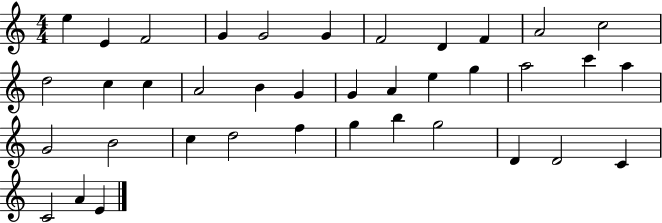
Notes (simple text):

E5/q E4/q F4/h G4/q G4/h G4/q F4/h D4/q F4/q A4/h C5/h D5/h C5/q C5/q A4/h B4/q G4/q G4/q A4/q E5/q G5/q A5/h C6/q A5/q G4/h B4/h C5/q D5/h F5/q G5/q B5/q G5/h D4/q D4/h C4/q C4/h A4/q E4/q